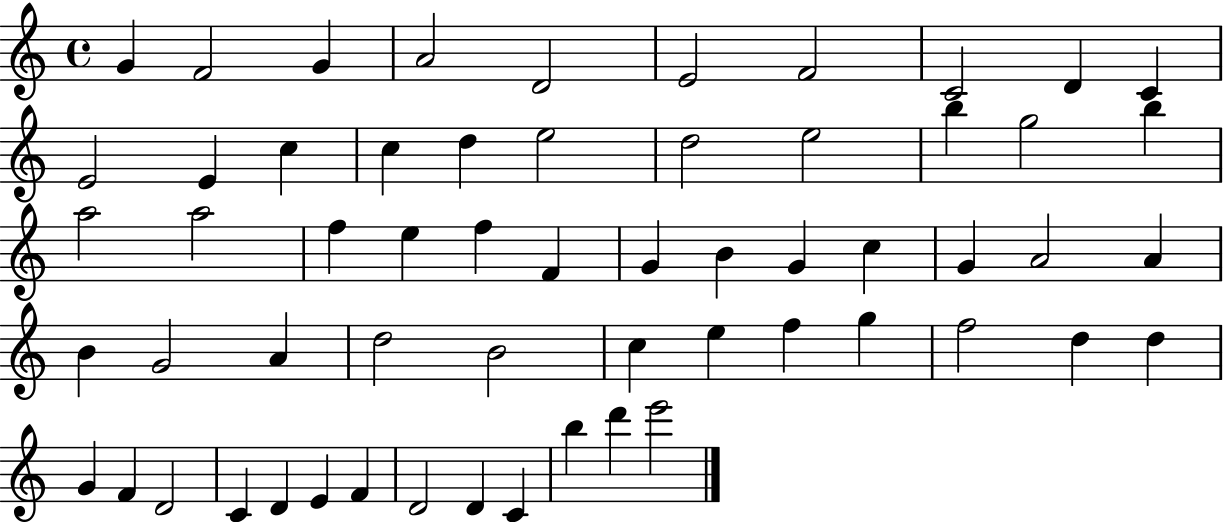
X:1
T:
M:C
L:1/8
K:C
G2 F4 G2 | A4 D4 | E4 F4 | C4 D2 C2 |
E4 E2 c2 | c2 d2 e4 | d4 e4 | b2 g4 b2 |
a4 a4 | f2 e2 f2 F2 | G2 B2 G2 c2 | G2 A4 A2 |
B2 G4 A2 | d4 B4 | c2 e2 f2 g2 | f4 d2 d2 |
G2 F2 D4 | C2 D2 E2 F2 | D4 D2 C2 | b2 d'2 e'4 |]